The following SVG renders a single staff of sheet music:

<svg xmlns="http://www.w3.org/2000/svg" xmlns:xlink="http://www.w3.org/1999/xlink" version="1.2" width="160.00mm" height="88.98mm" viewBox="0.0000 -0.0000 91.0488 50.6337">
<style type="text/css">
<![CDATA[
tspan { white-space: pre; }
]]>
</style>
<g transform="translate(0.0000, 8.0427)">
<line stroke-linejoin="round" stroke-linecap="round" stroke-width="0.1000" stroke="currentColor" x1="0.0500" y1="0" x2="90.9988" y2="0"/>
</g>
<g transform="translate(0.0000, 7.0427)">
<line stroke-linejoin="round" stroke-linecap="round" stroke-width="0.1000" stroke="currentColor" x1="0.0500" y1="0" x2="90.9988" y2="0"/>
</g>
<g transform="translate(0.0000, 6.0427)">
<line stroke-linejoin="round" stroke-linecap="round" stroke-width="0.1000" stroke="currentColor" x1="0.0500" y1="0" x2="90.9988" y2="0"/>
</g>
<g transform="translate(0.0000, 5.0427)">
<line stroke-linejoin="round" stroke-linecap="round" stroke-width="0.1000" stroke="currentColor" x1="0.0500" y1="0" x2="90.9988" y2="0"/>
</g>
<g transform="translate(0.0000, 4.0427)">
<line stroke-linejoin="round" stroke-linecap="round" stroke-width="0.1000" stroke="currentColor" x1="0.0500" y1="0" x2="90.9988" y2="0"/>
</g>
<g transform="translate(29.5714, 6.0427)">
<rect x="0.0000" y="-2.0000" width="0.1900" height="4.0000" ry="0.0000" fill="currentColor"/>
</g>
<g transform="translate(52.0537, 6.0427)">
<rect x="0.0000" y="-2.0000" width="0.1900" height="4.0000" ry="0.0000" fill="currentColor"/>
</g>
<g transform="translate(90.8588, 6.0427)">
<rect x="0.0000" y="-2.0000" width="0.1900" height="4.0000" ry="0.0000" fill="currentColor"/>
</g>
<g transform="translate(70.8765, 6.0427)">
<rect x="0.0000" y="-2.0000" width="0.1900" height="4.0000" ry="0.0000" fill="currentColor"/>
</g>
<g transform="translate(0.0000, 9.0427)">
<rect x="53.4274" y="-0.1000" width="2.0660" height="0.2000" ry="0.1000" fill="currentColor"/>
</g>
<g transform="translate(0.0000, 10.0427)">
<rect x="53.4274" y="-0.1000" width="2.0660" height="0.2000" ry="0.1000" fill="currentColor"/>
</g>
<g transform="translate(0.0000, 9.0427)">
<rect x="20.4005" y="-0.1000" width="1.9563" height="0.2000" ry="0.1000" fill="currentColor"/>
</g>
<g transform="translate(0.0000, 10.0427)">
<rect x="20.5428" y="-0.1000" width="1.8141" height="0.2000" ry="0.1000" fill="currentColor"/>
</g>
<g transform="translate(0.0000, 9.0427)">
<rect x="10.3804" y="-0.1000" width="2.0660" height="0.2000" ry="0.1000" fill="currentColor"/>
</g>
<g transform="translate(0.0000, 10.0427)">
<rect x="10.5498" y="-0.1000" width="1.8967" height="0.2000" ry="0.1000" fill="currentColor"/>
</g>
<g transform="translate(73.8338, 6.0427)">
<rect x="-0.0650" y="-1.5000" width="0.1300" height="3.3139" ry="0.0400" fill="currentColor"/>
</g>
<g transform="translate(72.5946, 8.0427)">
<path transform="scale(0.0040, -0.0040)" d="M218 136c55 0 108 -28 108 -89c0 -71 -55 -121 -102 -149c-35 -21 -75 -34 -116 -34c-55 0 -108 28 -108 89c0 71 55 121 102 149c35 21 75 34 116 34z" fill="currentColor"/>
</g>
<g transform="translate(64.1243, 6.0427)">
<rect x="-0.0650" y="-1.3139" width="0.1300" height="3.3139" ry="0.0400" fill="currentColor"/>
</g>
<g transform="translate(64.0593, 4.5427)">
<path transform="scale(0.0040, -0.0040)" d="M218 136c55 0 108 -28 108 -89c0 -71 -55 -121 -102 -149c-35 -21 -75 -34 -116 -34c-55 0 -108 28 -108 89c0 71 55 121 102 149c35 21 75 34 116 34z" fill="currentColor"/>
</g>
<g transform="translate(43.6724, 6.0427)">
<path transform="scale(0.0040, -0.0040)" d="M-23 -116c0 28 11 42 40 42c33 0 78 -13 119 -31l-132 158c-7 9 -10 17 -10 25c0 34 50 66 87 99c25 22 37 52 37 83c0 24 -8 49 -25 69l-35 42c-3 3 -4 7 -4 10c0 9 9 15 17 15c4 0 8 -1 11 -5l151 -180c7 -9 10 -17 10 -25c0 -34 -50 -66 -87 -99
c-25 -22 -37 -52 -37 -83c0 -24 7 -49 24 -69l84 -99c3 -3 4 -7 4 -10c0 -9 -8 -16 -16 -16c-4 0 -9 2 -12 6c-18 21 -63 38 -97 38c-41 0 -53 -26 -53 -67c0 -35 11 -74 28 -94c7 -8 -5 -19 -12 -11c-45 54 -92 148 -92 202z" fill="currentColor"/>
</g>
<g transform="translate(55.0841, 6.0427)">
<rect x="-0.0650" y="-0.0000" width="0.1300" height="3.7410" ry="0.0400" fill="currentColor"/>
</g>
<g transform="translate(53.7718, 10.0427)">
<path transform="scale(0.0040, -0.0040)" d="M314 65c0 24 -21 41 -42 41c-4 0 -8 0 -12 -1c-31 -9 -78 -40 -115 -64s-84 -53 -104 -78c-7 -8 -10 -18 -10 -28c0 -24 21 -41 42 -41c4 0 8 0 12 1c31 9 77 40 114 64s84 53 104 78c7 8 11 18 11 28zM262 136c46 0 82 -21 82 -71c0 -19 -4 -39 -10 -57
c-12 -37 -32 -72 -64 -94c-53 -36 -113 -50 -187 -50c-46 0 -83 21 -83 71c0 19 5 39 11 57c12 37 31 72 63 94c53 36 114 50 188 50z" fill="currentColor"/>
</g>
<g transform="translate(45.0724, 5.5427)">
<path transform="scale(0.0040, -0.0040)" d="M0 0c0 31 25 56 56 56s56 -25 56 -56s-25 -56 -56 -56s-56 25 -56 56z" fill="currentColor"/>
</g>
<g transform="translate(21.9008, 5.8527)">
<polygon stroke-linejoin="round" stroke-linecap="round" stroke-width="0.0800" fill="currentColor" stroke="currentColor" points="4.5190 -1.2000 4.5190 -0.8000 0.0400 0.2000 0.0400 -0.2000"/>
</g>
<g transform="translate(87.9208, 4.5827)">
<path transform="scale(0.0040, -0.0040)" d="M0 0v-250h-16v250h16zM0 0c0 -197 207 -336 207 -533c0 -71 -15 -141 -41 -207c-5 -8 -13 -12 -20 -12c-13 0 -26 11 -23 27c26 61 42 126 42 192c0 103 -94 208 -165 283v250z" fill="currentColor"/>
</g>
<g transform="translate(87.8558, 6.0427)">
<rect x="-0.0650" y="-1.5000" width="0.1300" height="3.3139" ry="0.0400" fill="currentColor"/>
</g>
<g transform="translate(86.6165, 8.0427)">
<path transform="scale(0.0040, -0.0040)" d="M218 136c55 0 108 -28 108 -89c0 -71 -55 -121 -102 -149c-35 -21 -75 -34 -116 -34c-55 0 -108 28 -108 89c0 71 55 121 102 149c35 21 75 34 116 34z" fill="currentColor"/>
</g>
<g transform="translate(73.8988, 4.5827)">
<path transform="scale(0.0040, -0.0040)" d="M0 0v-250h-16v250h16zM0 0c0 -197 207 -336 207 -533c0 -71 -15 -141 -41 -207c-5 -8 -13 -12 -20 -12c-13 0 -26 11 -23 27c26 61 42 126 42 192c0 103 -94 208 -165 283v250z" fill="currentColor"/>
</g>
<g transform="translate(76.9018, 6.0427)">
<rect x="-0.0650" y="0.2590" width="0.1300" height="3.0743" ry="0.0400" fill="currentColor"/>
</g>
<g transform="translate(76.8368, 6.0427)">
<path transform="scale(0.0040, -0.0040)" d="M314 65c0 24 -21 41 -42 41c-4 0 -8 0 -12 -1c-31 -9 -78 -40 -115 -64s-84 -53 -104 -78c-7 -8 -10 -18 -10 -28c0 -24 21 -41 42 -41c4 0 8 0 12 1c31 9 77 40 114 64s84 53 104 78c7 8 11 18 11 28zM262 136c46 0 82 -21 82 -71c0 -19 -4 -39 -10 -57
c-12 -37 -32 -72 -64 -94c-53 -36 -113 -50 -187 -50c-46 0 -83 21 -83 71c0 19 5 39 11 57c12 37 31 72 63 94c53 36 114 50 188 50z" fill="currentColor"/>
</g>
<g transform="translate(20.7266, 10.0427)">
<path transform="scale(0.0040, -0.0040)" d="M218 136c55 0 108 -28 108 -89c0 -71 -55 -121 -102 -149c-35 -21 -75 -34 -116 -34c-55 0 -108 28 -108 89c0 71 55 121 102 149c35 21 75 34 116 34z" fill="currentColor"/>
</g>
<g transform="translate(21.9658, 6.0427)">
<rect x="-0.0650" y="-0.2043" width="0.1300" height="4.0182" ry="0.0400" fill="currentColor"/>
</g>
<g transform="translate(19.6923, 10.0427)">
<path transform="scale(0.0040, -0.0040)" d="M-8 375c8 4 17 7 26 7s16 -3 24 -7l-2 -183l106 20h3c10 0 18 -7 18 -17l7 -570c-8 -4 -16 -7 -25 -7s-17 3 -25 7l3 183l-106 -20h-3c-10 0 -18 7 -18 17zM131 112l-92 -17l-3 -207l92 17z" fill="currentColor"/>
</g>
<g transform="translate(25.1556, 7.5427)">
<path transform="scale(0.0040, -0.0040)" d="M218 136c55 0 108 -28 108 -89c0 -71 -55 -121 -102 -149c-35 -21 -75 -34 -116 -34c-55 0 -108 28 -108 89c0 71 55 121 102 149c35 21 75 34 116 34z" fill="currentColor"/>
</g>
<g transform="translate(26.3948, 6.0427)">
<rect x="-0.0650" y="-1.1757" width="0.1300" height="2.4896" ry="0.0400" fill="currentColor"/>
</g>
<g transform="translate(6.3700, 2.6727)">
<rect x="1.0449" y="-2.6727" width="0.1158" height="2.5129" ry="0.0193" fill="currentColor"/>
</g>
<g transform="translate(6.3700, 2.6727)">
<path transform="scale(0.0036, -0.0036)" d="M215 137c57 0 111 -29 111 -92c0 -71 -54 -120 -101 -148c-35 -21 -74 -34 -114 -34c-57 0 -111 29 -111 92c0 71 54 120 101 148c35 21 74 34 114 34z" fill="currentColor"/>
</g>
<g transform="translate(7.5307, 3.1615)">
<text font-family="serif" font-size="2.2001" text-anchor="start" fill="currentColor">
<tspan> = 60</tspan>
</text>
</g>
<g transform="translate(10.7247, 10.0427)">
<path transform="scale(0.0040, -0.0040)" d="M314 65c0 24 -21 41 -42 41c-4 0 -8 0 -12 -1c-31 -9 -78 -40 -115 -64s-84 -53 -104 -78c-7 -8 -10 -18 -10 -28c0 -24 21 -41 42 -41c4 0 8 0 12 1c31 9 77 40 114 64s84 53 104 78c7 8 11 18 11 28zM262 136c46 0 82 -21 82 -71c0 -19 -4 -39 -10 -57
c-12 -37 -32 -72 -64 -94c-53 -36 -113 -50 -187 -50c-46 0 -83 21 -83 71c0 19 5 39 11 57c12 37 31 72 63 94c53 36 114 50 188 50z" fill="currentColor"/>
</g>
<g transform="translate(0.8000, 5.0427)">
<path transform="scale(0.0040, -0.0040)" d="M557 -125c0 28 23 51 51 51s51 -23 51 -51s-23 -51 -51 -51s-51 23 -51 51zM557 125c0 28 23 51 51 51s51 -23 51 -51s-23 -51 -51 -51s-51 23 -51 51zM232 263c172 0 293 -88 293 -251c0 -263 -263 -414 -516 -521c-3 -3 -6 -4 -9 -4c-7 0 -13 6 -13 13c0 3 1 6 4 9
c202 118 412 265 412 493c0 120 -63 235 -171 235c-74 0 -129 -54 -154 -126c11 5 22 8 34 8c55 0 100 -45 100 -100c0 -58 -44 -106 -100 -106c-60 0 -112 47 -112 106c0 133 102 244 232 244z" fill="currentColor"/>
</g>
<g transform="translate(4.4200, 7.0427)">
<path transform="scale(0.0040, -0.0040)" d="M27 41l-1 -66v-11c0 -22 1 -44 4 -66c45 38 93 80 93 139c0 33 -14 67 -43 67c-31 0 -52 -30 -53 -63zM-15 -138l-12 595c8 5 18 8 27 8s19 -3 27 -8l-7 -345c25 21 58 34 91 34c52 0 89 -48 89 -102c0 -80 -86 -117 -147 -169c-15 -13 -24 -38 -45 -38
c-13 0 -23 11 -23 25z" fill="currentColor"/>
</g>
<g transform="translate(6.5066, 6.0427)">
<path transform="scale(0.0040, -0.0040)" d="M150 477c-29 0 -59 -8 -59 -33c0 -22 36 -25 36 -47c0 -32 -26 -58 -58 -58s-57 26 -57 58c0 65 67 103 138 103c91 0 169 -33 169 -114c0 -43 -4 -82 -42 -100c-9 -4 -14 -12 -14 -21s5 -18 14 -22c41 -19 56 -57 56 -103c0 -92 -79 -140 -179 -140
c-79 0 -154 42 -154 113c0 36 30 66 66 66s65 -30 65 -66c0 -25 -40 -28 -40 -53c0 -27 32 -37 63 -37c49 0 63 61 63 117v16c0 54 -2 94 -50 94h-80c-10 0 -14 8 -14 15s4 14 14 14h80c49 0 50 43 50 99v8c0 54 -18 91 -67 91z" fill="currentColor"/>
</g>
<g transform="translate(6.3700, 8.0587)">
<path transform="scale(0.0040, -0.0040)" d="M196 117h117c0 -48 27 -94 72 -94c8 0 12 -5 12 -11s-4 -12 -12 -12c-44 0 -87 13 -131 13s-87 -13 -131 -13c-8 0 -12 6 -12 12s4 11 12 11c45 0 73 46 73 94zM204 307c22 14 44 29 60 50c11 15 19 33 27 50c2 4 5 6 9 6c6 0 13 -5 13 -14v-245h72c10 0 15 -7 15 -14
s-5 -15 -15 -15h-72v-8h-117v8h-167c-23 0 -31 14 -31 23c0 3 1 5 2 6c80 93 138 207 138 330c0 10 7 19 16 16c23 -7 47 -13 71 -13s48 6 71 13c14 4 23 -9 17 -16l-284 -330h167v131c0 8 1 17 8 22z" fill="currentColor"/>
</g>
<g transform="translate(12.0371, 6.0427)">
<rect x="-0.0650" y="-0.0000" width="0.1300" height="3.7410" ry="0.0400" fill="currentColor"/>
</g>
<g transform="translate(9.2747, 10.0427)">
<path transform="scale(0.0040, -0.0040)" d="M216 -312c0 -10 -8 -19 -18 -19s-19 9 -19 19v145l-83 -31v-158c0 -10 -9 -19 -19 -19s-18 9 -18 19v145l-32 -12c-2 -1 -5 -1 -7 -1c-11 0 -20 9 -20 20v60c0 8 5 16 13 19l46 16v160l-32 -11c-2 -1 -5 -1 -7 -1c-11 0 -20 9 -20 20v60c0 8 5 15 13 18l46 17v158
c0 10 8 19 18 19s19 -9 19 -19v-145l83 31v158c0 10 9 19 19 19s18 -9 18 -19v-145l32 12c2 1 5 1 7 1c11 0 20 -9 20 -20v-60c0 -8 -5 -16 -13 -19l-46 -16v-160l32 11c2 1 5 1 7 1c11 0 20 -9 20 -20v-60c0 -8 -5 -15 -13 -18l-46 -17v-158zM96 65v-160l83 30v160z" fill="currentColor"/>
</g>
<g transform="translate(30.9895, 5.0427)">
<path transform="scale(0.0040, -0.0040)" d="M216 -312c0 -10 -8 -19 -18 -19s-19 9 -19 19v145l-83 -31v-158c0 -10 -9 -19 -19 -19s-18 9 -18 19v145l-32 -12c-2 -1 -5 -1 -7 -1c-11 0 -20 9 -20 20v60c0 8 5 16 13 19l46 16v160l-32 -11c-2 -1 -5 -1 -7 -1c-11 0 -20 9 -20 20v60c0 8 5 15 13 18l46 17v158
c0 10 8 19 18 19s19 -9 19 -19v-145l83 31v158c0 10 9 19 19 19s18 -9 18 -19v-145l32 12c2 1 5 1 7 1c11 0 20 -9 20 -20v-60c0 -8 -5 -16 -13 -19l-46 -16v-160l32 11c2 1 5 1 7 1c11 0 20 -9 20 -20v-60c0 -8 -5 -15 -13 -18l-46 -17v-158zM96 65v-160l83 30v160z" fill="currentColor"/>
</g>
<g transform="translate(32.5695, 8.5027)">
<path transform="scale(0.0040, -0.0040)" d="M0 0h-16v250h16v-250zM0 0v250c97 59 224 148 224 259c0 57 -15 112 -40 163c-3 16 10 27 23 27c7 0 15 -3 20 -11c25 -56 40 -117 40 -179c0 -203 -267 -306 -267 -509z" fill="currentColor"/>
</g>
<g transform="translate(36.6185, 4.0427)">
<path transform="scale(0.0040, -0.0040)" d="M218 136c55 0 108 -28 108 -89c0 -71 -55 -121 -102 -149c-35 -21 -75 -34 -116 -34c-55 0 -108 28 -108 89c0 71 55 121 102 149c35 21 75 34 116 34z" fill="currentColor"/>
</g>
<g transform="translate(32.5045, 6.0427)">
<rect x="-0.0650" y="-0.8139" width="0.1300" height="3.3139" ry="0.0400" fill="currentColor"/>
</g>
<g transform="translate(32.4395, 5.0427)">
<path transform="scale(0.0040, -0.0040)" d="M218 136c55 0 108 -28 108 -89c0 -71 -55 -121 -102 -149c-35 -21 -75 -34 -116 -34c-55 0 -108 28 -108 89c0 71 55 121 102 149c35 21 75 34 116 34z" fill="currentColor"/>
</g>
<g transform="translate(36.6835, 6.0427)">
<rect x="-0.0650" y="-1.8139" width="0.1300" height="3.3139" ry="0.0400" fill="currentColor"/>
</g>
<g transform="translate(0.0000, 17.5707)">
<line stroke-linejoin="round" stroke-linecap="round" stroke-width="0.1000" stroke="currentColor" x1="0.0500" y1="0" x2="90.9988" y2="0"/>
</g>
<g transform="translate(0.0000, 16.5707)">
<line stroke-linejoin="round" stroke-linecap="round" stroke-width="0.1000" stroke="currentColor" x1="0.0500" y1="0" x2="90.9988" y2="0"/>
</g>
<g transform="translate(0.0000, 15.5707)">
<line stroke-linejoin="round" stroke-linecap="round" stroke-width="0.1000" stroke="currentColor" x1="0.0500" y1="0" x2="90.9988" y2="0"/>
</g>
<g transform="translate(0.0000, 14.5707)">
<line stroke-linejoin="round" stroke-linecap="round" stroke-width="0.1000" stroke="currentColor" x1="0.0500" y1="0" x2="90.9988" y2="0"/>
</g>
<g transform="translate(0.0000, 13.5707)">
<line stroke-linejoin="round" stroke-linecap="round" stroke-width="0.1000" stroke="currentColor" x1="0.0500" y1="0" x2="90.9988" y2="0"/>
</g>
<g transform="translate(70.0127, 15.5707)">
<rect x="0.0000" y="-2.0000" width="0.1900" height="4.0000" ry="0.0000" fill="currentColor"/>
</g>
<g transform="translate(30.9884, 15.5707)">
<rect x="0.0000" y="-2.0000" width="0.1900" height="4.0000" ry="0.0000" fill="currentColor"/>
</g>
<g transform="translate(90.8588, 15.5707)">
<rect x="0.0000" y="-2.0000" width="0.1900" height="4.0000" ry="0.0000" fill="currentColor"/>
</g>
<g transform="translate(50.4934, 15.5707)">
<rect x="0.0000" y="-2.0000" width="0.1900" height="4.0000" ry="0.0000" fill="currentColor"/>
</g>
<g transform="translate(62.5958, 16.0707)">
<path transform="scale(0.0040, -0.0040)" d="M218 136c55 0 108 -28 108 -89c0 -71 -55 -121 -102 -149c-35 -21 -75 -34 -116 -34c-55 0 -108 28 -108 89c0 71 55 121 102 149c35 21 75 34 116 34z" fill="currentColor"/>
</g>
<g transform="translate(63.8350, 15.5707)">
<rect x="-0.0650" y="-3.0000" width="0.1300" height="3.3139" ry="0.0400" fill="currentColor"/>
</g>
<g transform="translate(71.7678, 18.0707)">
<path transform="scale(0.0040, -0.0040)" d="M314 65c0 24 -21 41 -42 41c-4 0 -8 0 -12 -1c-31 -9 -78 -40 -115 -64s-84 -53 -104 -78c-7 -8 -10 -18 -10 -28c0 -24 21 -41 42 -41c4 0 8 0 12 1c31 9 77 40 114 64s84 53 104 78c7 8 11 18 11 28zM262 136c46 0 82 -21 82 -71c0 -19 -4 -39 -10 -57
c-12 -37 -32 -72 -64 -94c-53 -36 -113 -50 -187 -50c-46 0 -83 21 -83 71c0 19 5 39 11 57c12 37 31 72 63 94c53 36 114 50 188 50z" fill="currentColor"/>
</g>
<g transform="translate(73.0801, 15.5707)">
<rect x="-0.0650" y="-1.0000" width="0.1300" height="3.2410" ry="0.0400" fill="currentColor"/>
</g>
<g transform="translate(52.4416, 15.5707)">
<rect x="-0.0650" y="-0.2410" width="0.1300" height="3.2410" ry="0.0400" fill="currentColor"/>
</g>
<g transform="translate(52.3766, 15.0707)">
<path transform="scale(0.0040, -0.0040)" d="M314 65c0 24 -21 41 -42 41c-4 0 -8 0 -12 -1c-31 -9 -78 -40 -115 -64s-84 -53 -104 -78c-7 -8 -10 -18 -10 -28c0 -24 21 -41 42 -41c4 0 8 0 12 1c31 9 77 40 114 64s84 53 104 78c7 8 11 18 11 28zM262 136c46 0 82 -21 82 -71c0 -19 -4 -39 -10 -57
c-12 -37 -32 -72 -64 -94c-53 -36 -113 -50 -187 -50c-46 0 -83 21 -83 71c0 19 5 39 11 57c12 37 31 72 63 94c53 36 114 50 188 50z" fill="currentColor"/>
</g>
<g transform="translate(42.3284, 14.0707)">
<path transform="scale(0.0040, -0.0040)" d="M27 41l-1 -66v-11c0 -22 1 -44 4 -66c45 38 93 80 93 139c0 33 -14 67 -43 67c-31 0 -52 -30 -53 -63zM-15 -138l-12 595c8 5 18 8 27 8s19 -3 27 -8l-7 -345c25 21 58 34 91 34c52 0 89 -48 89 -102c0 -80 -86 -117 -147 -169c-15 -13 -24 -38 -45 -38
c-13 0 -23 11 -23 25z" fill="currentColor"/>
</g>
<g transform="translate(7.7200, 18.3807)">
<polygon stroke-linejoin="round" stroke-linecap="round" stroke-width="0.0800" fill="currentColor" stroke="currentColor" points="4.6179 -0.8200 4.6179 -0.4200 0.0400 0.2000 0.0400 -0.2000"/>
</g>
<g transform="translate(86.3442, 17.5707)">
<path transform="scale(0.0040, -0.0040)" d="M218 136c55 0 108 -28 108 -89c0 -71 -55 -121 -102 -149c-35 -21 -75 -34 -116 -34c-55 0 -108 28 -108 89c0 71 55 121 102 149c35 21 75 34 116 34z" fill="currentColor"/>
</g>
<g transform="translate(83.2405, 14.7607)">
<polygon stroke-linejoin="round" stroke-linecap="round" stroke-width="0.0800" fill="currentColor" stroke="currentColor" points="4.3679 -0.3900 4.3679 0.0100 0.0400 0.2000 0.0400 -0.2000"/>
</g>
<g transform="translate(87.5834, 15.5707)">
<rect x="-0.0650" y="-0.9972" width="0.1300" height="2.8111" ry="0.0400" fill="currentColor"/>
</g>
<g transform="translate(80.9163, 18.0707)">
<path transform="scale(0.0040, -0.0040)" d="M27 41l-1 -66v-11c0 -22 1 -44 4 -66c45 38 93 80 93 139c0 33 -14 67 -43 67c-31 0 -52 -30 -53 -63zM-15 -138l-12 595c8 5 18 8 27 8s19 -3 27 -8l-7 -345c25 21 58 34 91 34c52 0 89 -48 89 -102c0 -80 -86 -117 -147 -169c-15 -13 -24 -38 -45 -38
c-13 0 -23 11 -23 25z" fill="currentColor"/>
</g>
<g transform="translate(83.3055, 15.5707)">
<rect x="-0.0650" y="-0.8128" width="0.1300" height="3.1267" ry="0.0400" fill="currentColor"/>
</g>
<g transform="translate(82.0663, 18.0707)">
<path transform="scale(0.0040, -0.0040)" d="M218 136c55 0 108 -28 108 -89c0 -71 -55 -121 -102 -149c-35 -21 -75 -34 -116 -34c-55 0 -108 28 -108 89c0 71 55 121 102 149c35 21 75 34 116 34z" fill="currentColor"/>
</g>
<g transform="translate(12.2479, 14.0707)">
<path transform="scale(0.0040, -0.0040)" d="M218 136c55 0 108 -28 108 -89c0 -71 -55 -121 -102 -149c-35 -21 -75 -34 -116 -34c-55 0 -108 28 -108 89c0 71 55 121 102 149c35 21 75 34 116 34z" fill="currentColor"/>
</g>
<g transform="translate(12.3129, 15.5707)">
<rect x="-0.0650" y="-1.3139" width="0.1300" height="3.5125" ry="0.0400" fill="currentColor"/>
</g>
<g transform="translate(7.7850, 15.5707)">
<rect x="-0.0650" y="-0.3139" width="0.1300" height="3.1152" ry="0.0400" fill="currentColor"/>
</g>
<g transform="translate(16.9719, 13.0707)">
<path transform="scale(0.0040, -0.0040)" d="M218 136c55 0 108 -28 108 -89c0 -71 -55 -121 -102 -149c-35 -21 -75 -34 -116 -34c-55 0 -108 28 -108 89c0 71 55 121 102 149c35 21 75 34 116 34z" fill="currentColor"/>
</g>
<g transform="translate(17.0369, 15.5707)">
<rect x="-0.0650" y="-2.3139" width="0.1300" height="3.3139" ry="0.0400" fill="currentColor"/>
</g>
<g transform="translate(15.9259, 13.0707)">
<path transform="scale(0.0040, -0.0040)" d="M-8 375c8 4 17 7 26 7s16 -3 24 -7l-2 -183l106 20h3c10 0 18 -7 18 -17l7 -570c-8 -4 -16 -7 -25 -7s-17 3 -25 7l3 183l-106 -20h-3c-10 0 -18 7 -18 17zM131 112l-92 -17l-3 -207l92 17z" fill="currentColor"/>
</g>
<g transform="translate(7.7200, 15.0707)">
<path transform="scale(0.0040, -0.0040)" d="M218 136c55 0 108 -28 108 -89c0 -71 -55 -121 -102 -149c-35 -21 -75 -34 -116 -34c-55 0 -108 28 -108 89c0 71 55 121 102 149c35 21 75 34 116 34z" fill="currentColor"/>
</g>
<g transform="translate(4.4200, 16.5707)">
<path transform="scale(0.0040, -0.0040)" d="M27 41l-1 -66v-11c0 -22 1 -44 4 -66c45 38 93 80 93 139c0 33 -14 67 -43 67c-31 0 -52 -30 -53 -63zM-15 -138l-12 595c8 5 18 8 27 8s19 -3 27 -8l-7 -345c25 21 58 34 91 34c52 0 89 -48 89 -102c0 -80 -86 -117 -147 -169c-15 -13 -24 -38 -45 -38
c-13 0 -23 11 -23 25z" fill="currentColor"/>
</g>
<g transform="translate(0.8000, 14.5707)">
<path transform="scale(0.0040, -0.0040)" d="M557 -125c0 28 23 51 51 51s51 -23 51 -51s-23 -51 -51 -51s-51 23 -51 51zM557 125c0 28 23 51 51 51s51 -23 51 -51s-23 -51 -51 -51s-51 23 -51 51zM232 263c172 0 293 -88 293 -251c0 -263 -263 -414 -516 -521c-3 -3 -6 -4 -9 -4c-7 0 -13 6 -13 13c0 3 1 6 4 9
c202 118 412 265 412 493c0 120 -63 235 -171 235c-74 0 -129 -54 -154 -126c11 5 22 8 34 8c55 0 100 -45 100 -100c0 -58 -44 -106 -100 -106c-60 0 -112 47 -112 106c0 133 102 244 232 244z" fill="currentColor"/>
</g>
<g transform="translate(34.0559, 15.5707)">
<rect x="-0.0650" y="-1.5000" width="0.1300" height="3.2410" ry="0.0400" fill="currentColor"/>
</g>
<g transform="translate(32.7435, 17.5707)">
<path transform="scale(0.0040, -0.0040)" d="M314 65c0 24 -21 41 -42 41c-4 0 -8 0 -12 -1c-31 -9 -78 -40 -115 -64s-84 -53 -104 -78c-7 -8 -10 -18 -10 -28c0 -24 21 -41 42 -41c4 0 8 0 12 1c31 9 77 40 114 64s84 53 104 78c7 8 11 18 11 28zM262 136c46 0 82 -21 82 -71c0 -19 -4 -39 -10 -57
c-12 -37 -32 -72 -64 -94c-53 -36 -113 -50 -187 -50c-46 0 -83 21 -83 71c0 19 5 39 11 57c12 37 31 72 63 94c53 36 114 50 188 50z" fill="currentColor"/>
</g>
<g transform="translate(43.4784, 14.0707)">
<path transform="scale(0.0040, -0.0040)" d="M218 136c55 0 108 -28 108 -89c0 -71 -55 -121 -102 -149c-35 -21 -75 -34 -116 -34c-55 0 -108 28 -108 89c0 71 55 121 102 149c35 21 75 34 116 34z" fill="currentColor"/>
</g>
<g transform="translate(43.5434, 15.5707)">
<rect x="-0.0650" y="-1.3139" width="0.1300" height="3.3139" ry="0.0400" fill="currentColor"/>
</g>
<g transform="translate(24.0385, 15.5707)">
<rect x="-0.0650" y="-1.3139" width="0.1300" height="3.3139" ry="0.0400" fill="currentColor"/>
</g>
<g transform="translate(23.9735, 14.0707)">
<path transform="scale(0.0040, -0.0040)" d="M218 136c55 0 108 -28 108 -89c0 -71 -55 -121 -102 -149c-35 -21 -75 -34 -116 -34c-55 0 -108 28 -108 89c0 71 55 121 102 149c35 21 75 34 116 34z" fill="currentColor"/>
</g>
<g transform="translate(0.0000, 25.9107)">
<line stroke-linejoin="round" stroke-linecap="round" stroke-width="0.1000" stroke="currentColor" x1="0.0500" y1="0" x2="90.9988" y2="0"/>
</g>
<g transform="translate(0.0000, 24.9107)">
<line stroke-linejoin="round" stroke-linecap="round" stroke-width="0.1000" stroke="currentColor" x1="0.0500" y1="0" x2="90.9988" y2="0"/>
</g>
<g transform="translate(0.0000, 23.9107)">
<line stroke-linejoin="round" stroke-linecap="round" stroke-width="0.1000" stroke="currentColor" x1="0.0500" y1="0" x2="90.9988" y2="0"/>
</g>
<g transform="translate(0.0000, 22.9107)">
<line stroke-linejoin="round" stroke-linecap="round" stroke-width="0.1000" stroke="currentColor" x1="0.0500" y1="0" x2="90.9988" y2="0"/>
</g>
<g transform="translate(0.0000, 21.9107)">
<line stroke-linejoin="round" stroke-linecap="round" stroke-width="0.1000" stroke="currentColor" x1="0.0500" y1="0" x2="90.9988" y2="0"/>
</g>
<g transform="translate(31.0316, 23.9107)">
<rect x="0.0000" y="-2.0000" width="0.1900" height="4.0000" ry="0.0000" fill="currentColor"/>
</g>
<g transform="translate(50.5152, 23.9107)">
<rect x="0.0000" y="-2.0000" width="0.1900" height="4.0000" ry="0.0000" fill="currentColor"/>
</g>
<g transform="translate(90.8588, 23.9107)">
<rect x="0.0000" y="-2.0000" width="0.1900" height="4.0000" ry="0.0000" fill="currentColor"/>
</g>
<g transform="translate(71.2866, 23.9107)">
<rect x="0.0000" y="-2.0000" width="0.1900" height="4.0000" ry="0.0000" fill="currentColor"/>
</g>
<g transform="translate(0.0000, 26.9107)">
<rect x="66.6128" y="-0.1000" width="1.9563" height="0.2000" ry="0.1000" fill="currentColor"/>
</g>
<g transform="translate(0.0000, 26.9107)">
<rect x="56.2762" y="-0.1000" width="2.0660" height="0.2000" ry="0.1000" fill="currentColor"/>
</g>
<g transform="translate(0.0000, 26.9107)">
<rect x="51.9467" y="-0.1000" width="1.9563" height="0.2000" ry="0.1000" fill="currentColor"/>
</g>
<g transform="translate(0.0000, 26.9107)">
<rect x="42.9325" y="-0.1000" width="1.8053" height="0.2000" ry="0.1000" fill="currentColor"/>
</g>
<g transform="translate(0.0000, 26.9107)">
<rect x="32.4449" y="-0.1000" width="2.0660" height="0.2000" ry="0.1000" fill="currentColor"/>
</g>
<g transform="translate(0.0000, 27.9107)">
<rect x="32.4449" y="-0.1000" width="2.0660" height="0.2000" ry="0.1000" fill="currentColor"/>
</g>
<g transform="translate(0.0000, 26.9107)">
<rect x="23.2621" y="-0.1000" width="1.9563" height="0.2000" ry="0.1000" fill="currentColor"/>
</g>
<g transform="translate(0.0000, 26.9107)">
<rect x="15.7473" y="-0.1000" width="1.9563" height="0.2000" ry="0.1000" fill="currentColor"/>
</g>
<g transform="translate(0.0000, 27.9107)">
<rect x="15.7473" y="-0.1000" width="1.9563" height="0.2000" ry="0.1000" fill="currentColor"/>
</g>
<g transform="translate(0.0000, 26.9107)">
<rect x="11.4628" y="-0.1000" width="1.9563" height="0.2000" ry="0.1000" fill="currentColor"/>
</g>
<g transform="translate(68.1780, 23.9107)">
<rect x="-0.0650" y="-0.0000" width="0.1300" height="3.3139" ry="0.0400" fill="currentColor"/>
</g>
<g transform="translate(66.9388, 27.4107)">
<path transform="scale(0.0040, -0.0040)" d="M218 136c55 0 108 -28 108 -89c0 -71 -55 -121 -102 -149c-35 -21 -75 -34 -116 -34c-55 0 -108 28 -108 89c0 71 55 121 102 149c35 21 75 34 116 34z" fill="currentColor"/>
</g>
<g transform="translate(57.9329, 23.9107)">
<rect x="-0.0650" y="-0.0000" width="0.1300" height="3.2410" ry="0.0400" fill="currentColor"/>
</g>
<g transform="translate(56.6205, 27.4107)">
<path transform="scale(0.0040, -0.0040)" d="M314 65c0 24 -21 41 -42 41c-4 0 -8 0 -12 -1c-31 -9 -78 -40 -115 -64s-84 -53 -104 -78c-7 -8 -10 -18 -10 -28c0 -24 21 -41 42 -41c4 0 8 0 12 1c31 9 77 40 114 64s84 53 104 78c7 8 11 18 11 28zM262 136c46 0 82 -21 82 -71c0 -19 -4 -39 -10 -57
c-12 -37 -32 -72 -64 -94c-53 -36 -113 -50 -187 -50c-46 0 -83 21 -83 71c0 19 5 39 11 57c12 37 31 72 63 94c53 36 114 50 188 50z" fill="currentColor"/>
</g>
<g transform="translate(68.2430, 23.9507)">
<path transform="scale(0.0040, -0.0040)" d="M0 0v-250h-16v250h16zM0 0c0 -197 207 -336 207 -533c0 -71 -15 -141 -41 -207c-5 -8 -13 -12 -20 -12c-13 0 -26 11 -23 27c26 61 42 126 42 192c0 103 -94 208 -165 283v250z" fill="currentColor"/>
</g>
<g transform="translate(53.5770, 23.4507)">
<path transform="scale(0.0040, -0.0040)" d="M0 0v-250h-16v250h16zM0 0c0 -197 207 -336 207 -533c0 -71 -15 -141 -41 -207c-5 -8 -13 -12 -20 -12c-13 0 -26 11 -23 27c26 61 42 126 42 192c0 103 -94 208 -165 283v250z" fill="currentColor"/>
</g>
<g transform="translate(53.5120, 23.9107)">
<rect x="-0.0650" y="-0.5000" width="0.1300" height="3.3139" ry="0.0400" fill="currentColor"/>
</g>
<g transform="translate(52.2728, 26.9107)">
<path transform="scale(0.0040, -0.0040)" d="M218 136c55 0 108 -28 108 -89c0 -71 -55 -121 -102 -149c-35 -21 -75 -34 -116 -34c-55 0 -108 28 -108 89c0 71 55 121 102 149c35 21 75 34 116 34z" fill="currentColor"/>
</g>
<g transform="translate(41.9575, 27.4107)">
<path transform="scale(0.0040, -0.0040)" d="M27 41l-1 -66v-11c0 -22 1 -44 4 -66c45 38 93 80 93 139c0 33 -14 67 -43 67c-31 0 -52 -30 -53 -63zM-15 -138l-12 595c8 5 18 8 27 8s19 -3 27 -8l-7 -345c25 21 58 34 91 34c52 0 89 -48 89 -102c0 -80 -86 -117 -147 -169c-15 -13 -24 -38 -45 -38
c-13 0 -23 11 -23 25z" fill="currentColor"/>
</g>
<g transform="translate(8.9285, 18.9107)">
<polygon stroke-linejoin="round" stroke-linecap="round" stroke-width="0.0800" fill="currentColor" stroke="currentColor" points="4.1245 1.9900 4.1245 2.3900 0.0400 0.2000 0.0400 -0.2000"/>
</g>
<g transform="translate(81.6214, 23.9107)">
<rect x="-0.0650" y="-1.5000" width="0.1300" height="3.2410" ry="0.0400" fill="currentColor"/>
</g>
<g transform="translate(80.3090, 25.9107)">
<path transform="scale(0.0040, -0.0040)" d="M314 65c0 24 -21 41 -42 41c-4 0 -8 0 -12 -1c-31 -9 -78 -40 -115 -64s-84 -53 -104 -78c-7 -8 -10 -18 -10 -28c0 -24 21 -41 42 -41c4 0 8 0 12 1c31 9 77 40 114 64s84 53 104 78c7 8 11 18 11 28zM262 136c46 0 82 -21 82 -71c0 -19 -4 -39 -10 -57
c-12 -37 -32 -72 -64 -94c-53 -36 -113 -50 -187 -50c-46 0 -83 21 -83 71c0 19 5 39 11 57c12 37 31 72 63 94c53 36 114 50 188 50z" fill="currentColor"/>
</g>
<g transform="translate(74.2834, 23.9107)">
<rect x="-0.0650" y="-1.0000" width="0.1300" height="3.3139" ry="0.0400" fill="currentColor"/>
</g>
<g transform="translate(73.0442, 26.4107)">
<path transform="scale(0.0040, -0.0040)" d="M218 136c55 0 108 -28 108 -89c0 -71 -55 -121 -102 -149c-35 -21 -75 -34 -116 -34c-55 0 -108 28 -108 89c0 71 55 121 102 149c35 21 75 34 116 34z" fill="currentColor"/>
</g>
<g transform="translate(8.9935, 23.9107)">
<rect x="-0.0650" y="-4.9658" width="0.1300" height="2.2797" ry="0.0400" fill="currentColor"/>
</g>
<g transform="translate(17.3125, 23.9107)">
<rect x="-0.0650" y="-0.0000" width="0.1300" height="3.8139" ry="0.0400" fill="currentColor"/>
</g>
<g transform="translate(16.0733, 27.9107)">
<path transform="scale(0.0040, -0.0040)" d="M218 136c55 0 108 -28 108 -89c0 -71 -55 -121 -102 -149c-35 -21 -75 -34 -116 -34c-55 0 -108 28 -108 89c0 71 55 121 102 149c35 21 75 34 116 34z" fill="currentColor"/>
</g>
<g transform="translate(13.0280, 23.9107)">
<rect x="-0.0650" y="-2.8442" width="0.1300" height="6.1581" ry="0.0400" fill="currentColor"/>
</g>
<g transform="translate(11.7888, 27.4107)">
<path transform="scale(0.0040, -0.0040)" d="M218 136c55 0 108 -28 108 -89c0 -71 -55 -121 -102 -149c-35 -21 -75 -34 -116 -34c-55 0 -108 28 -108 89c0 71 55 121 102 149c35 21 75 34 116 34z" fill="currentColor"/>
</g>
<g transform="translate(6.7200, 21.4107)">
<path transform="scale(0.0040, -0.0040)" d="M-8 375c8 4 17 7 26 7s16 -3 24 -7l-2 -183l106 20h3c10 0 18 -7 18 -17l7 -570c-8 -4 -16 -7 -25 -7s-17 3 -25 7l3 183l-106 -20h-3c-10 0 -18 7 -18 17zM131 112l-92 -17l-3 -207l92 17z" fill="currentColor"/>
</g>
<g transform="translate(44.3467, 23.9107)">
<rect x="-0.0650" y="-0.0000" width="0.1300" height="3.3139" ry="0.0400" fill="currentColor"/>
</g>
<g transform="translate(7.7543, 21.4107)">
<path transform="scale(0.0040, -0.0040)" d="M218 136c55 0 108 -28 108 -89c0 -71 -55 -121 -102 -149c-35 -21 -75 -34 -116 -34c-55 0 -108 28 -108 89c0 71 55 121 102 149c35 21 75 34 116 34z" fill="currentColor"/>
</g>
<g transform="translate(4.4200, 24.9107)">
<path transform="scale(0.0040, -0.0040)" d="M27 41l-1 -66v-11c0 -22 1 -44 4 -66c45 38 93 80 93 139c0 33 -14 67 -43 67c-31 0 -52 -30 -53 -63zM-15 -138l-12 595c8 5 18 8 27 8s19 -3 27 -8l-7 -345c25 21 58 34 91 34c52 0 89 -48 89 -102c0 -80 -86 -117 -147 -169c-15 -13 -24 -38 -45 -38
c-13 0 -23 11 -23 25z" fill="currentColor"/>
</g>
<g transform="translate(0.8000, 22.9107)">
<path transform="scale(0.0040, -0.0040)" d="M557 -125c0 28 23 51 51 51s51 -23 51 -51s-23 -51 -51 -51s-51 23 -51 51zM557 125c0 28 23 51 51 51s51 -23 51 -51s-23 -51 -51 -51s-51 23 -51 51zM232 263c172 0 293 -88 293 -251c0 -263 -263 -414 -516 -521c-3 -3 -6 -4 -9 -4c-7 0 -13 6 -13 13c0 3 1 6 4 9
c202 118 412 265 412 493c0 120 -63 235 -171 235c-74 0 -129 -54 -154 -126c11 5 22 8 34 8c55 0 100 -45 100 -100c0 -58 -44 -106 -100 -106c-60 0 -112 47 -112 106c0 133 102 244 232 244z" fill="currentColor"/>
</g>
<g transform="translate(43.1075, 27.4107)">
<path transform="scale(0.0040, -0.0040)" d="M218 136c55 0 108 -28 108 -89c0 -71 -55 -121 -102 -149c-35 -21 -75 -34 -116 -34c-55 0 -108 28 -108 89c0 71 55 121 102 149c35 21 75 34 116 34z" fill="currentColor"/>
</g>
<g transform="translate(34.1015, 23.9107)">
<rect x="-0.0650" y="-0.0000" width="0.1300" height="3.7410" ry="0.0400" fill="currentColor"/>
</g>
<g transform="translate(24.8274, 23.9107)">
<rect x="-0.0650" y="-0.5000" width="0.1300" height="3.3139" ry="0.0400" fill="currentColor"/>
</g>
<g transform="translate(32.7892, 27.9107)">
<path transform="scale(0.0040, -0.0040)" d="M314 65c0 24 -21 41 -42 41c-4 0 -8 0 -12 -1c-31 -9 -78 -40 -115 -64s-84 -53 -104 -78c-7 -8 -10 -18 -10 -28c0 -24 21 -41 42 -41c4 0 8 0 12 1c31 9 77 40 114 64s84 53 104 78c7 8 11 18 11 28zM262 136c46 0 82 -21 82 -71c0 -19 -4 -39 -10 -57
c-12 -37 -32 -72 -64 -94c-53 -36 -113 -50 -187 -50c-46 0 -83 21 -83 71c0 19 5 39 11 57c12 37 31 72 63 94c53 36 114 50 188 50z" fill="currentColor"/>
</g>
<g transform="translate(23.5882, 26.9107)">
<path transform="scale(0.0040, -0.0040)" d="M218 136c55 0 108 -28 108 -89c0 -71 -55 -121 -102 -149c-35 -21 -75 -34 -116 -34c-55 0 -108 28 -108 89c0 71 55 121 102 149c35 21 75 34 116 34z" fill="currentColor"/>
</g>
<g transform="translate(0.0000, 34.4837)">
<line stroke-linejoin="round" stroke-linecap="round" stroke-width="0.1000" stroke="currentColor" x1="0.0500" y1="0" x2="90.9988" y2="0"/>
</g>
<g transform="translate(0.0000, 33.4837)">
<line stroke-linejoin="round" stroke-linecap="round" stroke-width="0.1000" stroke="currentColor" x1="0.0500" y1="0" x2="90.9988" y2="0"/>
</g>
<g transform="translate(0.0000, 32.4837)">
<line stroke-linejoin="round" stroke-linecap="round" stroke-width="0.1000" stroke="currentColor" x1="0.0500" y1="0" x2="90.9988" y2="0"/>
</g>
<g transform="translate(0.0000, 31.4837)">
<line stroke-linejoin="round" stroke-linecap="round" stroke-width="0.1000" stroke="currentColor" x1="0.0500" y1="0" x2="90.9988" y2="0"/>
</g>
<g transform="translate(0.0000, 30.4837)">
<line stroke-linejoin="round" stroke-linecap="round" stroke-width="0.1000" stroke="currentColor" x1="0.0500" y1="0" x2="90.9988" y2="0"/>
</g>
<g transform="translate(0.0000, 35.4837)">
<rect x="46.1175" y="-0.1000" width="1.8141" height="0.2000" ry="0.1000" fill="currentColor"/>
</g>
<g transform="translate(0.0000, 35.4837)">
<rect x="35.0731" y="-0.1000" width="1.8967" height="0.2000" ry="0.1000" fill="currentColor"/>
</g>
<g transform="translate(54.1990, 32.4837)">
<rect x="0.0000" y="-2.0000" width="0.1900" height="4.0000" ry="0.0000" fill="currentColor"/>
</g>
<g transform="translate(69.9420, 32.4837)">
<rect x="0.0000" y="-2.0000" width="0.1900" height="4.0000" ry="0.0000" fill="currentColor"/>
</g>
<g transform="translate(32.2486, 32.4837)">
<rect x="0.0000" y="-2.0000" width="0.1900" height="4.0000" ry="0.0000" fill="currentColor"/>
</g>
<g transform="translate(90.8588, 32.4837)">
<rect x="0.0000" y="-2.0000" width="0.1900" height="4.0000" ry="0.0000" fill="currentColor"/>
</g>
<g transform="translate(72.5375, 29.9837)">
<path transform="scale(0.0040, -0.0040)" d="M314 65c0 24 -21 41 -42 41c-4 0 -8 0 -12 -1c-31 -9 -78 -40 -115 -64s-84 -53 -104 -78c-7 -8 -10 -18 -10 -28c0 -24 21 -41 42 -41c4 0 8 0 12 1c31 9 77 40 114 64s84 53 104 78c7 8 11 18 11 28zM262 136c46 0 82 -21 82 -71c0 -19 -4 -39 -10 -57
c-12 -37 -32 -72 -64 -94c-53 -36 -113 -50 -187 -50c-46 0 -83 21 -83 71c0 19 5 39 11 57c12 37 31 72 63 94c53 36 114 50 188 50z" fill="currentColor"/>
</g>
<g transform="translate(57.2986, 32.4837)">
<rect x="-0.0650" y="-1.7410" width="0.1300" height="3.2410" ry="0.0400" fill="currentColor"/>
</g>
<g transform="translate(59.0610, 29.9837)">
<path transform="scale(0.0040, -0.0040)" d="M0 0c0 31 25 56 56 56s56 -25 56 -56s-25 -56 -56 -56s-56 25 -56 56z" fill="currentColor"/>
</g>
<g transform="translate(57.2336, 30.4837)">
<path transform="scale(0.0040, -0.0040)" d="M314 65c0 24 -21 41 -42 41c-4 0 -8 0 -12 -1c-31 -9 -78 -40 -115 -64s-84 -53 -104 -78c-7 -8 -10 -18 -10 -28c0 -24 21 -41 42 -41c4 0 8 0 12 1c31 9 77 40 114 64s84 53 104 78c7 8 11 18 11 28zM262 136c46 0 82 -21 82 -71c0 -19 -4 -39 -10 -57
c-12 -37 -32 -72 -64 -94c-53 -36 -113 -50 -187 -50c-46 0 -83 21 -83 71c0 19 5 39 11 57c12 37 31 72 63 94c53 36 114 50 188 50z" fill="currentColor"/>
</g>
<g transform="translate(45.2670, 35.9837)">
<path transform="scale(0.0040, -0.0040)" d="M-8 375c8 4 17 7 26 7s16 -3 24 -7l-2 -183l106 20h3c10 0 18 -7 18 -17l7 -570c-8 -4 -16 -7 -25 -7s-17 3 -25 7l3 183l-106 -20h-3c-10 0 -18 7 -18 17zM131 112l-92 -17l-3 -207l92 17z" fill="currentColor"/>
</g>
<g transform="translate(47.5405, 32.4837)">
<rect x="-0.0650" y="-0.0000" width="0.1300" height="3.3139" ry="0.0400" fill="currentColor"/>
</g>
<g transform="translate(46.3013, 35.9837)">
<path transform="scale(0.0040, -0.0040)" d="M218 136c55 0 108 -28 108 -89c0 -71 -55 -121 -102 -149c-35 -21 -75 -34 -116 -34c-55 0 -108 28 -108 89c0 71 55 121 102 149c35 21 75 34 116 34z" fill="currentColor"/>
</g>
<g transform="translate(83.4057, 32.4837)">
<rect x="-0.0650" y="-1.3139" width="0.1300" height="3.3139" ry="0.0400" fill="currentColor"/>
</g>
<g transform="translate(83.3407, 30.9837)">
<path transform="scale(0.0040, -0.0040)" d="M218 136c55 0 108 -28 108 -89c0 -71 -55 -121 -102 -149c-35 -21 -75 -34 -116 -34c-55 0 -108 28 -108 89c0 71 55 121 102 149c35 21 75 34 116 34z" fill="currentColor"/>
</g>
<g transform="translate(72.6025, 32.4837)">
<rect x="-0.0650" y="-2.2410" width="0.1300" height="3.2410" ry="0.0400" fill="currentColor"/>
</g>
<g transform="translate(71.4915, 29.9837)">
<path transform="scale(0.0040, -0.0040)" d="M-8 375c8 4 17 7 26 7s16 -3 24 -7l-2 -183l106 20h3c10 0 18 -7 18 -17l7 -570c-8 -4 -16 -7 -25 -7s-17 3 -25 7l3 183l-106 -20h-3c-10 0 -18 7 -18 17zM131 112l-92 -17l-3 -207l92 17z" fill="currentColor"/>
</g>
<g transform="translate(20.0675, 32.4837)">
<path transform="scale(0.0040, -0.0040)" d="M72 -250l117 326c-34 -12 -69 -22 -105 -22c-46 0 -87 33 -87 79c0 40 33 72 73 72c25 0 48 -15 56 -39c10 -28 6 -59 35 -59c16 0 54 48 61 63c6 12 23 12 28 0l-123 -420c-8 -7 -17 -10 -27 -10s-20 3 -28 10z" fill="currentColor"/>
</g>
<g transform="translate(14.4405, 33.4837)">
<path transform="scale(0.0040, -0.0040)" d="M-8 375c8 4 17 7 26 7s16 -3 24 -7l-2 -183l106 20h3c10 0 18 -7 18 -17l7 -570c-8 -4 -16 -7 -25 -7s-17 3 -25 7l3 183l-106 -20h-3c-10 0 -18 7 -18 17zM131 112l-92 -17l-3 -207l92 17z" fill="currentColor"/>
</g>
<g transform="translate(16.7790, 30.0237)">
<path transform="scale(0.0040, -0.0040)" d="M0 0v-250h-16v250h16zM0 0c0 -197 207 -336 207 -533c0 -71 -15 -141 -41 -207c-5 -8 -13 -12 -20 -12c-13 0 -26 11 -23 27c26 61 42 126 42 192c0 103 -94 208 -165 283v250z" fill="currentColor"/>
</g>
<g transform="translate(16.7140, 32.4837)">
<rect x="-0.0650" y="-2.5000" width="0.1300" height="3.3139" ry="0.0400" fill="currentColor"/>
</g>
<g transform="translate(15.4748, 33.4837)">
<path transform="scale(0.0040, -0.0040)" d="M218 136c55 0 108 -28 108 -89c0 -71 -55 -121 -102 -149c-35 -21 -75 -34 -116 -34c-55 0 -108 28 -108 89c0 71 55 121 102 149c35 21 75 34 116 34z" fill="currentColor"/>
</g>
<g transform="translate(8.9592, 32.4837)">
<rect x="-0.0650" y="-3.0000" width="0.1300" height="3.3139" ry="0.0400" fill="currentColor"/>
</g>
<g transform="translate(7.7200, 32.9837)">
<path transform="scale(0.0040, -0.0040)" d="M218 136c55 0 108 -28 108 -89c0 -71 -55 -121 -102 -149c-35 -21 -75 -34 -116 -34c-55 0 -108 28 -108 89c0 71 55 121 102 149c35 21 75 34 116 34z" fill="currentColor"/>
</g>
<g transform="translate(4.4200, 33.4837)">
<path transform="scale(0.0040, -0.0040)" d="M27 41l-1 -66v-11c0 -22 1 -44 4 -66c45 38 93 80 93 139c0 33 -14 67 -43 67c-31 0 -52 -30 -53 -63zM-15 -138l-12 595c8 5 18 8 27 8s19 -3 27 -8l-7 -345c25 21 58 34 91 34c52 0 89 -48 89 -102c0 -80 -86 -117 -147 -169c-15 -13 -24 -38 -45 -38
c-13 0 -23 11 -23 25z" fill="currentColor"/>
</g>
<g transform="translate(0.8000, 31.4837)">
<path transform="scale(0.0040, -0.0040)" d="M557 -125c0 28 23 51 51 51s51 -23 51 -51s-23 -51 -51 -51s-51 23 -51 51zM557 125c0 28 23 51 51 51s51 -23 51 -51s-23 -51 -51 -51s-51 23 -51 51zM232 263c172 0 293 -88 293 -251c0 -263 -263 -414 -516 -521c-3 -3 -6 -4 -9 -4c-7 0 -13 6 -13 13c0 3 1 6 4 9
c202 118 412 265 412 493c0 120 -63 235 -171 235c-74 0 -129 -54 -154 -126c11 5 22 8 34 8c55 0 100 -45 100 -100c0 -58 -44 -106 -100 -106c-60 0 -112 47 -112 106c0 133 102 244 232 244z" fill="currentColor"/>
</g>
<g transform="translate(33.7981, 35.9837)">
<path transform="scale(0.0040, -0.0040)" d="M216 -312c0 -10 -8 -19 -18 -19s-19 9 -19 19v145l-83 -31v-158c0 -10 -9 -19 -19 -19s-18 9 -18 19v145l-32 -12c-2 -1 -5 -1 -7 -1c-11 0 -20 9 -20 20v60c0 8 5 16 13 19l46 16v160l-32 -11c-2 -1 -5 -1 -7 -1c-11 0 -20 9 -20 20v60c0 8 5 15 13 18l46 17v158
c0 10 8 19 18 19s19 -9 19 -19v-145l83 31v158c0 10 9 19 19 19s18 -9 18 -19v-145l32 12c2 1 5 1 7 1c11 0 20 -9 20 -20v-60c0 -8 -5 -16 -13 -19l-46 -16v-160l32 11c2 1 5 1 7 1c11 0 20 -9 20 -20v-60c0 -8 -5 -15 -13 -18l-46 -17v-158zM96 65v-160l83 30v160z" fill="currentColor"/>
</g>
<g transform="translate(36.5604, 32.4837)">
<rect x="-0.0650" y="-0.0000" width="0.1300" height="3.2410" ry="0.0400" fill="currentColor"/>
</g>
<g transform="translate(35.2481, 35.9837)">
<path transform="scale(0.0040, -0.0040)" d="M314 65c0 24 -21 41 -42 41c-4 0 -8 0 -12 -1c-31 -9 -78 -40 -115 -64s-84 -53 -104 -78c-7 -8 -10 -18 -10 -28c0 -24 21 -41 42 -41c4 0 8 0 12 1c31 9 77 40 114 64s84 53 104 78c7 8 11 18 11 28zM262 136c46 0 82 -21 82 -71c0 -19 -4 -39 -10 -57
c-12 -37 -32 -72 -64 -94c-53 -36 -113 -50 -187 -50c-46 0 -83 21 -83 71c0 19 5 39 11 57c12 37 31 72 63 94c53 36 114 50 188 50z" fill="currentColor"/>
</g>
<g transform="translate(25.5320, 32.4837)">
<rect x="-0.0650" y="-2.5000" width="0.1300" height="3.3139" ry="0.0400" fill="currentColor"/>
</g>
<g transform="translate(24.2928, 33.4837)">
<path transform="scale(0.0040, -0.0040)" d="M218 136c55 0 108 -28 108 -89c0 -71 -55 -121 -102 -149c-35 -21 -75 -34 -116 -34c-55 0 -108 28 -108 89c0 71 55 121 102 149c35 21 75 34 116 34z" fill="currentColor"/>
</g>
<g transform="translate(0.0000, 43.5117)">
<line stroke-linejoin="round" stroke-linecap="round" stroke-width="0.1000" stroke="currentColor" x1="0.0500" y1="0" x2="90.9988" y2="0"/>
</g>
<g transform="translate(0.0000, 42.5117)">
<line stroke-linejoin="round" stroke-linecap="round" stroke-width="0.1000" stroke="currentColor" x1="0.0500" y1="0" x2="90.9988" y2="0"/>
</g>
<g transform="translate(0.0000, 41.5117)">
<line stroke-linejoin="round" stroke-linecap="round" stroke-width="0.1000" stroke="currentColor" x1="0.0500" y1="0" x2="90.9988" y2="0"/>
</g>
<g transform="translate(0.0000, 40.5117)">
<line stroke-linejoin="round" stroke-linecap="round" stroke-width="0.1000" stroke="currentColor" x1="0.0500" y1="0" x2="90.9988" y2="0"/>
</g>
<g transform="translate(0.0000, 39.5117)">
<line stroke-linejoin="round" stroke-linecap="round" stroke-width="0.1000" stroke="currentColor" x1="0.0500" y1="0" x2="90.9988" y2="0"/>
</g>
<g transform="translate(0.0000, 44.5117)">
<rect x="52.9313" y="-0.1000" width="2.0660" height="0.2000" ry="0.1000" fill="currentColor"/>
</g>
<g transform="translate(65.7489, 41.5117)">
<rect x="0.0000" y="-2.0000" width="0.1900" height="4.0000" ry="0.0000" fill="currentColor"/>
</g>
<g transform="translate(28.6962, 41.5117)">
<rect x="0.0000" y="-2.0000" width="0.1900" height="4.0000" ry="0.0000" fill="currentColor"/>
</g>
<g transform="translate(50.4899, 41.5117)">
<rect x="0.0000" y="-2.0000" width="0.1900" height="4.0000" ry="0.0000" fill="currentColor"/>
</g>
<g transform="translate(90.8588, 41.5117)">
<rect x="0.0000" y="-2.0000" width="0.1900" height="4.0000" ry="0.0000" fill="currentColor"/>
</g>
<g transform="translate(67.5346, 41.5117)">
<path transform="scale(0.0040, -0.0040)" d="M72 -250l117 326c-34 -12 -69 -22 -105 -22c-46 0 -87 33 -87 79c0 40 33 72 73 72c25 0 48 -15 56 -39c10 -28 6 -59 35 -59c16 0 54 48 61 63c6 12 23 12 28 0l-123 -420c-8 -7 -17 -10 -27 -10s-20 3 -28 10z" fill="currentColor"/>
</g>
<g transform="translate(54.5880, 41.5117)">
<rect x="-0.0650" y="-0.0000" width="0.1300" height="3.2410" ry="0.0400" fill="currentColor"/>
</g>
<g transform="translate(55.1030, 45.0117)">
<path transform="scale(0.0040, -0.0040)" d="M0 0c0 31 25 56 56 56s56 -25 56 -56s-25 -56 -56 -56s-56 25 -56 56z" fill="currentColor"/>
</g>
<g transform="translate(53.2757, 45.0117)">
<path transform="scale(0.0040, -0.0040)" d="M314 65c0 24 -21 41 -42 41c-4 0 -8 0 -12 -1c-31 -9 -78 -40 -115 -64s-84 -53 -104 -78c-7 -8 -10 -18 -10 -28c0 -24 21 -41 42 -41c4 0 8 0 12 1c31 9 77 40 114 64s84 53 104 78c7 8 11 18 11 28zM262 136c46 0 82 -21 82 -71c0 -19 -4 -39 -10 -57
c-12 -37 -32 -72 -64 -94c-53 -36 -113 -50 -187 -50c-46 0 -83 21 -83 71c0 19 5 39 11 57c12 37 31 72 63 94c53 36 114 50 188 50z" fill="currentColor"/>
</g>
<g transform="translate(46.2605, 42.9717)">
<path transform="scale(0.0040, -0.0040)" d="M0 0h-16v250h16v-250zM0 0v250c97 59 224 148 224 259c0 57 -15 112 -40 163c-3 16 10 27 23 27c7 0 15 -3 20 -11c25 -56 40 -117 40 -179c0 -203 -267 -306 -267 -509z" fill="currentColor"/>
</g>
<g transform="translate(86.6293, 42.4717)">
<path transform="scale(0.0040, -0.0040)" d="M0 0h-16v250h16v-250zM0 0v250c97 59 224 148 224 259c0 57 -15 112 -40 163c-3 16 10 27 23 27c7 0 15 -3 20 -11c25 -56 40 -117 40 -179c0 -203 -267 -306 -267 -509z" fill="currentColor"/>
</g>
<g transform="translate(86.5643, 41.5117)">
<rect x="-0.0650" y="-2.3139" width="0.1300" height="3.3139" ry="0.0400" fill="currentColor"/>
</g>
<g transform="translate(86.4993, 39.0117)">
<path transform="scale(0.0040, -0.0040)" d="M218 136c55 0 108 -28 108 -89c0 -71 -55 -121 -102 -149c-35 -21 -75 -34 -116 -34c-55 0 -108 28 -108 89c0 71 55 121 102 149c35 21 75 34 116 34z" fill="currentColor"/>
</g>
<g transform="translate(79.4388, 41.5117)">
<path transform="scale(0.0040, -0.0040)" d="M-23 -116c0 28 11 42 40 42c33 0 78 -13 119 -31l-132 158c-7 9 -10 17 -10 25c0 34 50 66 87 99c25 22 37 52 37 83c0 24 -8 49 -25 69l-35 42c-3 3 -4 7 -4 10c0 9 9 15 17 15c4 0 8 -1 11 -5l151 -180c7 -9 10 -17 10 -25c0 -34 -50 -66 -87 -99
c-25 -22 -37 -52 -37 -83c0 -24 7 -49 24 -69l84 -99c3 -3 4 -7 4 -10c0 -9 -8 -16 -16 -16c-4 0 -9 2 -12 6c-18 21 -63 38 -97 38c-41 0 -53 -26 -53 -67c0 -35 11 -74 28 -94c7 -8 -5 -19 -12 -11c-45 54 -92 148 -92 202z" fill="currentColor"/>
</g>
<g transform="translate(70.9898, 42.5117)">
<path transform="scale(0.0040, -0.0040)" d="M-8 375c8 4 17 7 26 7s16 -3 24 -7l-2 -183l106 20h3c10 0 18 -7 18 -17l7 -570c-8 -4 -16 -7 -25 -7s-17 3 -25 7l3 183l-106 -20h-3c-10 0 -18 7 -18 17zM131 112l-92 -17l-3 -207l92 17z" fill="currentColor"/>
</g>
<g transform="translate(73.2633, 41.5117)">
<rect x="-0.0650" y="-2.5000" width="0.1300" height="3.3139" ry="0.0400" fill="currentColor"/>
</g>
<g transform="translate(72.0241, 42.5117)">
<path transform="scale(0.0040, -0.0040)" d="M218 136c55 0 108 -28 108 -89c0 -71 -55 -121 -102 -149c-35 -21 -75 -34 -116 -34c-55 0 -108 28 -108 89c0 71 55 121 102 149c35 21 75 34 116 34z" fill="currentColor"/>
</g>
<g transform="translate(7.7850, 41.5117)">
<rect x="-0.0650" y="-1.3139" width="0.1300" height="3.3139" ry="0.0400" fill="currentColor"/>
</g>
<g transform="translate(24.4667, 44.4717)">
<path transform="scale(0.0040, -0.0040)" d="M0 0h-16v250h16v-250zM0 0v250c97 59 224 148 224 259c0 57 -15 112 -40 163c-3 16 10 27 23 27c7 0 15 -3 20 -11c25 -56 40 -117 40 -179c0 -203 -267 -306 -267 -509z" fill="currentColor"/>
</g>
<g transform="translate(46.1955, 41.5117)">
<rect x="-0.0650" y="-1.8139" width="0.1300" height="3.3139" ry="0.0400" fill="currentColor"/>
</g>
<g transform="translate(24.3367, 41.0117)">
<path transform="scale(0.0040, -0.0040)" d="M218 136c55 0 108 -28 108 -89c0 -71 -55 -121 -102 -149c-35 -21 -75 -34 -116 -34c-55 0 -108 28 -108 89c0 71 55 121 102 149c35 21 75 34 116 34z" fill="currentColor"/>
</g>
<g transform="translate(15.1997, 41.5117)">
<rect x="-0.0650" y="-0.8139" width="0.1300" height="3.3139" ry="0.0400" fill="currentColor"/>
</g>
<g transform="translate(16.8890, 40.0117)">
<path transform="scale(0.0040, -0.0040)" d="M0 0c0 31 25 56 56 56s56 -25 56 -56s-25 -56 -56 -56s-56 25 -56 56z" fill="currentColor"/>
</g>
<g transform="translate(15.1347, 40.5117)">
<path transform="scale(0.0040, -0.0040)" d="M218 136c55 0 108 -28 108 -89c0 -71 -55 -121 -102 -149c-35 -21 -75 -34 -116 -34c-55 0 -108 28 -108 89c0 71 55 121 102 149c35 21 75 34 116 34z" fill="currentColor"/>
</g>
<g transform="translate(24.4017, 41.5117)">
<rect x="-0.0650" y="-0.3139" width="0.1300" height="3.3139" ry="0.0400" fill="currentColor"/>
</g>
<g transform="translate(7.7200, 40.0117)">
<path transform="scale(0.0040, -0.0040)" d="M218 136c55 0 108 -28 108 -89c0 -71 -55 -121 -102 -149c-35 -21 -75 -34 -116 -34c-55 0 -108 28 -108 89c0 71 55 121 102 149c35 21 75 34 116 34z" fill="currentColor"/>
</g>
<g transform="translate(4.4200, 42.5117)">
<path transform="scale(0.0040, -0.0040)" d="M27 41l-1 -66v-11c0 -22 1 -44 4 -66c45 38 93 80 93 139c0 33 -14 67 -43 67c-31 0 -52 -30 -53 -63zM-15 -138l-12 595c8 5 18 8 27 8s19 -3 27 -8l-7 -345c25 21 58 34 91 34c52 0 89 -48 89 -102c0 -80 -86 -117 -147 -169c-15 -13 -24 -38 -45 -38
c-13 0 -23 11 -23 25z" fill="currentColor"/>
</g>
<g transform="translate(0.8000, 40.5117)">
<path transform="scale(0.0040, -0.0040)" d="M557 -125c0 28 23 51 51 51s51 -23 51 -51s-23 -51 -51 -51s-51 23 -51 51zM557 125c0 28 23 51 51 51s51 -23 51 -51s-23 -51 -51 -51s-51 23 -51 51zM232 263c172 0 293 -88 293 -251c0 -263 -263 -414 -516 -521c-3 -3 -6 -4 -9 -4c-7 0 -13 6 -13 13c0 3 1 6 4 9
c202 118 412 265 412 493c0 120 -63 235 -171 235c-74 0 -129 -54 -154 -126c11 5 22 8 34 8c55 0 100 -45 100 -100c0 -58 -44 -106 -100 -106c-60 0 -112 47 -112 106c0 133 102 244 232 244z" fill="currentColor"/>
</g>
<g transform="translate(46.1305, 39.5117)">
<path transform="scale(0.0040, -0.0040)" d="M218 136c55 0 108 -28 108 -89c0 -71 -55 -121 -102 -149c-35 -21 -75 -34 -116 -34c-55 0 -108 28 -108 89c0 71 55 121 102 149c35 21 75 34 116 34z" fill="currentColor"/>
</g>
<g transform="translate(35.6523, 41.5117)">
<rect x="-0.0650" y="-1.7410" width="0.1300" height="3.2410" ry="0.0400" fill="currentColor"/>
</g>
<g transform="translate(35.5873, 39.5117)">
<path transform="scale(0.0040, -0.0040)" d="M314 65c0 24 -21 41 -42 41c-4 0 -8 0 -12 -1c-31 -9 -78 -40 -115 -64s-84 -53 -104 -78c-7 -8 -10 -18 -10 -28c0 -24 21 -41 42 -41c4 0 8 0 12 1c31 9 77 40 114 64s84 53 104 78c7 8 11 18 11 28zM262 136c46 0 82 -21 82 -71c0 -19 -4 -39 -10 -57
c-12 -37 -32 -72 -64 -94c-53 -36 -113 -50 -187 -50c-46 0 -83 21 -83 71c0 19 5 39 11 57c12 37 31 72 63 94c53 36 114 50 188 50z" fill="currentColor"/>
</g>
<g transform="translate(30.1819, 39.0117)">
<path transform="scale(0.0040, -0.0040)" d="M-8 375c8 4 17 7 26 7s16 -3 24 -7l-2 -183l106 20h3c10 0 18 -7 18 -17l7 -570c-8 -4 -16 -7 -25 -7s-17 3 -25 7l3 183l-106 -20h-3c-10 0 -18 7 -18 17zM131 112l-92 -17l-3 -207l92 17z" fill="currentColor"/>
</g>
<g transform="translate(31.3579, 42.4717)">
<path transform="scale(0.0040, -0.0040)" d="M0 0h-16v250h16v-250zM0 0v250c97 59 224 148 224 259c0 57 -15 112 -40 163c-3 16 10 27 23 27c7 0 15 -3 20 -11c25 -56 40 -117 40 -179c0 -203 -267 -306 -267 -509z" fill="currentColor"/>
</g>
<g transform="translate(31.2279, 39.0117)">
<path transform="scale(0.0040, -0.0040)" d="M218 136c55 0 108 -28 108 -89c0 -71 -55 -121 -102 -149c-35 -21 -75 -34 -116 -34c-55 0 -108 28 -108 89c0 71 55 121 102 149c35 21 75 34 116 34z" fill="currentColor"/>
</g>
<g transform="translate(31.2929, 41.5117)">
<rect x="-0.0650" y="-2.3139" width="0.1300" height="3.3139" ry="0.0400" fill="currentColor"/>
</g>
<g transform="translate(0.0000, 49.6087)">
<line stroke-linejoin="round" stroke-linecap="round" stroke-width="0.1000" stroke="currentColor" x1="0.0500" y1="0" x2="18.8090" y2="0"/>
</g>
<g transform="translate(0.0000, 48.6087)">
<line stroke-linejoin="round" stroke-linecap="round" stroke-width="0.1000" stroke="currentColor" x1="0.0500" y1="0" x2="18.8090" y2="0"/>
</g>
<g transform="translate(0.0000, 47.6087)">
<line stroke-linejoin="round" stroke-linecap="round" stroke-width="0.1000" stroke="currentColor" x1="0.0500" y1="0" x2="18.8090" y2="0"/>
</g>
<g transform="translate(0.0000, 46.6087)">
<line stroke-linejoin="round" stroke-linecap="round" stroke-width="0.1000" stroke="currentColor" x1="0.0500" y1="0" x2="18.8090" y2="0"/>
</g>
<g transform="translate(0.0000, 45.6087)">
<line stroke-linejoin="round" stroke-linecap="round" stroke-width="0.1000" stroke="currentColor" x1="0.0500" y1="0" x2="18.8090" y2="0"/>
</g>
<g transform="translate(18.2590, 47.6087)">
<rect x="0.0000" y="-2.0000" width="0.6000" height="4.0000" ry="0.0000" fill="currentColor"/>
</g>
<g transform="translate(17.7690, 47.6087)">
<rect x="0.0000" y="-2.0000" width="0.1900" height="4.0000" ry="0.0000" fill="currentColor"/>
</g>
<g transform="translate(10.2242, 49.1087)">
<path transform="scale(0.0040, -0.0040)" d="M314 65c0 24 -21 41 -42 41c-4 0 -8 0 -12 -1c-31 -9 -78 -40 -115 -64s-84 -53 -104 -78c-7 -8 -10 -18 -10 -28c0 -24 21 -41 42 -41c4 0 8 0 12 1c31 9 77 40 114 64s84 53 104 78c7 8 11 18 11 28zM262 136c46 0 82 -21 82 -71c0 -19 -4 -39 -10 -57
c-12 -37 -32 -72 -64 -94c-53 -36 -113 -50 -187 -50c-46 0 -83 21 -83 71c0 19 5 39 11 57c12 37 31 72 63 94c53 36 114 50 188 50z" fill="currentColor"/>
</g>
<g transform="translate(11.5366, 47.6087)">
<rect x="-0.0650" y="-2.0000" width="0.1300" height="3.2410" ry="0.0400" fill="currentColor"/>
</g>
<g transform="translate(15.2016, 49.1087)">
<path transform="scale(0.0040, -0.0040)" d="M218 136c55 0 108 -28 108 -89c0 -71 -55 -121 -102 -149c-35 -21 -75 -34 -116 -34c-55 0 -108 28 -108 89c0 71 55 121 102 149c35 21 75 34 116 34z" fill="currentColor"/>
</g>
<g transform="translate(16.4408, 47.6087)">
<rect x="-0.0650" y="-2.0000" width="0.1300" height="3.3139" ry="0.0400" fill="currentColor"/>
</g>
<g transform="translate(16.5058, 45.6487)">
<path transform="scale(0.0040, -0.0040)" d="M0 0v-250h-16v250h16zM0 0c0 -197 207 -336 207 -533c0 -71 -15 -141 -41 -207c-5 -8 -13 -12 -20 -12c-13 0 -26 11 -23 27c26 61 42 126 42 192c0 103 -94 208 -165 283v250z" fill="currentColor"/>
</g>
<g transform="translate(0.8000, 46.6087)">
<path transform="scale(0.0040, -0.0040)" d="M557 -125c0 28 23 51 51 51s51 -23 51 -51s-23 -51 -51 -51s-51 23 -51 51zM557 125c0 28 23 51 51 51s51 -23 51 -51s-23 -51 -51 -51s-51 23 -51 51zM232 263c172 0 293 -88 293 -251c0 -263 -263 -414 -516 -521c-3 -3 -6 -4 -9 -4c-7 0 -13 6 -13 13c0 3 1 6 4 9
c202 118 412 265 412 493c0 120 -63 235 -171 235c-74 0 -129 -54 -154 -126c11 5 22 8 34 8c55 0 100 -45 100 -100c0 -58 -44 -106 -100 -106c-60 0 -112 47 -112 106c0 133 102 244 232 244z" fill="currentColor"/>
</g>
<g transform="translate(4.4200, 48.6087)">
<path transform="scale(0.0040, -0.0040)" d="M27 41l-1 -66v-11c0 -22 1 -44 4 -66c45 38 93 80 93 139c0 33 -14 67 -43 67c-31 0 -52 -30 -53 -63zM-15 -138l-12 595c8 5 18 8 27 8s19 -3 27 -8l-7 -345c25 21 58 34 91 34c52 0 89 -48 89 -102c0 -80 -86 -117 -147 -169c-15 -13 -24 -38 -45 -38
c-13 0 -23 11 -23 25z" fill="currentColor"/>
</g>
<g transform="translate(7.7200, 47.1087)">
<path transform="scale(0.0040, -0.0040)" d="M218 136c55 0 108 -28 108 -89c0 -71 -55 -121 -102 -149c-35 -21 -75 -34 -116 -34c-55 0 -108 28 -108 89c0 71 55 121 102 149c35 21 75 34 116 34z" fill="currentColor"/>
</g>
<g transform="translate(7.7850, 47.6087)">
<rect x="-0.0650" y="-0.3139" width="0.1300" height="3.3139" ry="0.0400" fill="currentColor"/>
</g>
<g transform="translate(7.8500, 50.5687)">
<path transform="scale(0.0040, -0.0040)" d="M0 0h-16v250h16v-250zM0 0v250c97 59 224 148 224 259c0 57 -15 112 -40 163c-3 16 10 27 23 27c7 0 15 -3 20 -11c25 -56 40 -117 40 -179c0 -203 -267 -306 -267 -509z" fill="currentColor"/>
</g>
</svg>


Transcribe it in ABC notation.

X:1
T:
M:3/4
L:1/8
Q:1/4=60
K:F clef=bass
^C,,4 =C,, A,, | ^F, A,2 z3 | C,,4 G,2 | G,, D,4 G,, |
E, G, =B,2 G,2 | G,,4 _G,2 | E,4 C,2 | F,,4 _F,, G,, |
=B, D,, C,,2 E,,2 | C,,4 _D,,2 | E,, D,,4 D,, | F,,2 G,,4 |
C,2 =B,, z =B,,2 | ^D,,4 =D,,2 | A,6 | =B,4 G,2 |
G,2 F,3 E, | =B, A,4 A, | D,,6 | z =B,,2 z2 _B, |
E, A,,4 A,, |]